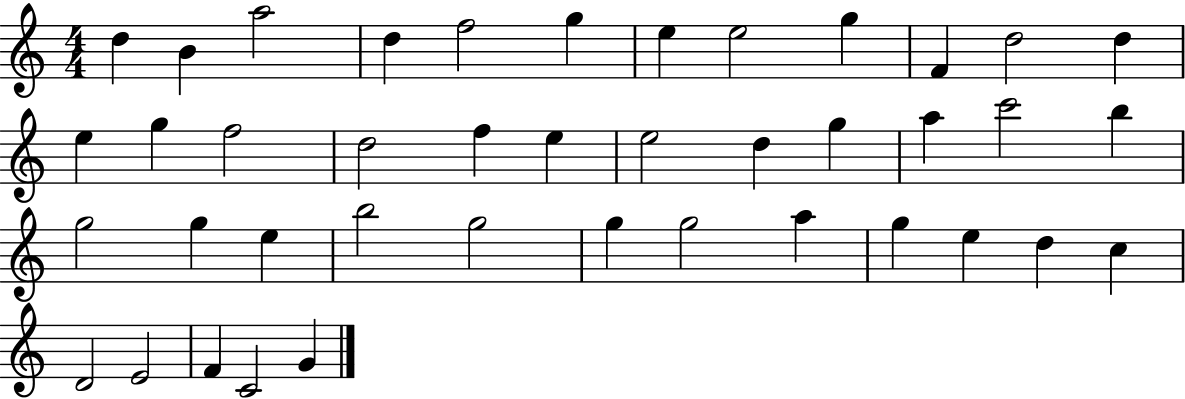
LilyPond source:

{
  \clef treble
  \numericTimeSignature
  \time 4/4
  \key c \major
  d''4 b'4 a''2 | d''4 f''2 g''4 | e''4 e''2 g''4 | f'4 d''2 d''4 | \break e''4 g''4 f''2 | d''2 f''4 e''4 | e''2 d''4 g''4 | a''4 c'''2 b''4 | \break g''2 g''4 e''4 | b''2 g''2 | g''4 g''2 a''4 | g''4 e''4 d''4 c''4 | \break d'2 e'2 | f'4 c'2 g'4 | \bar "|."
}